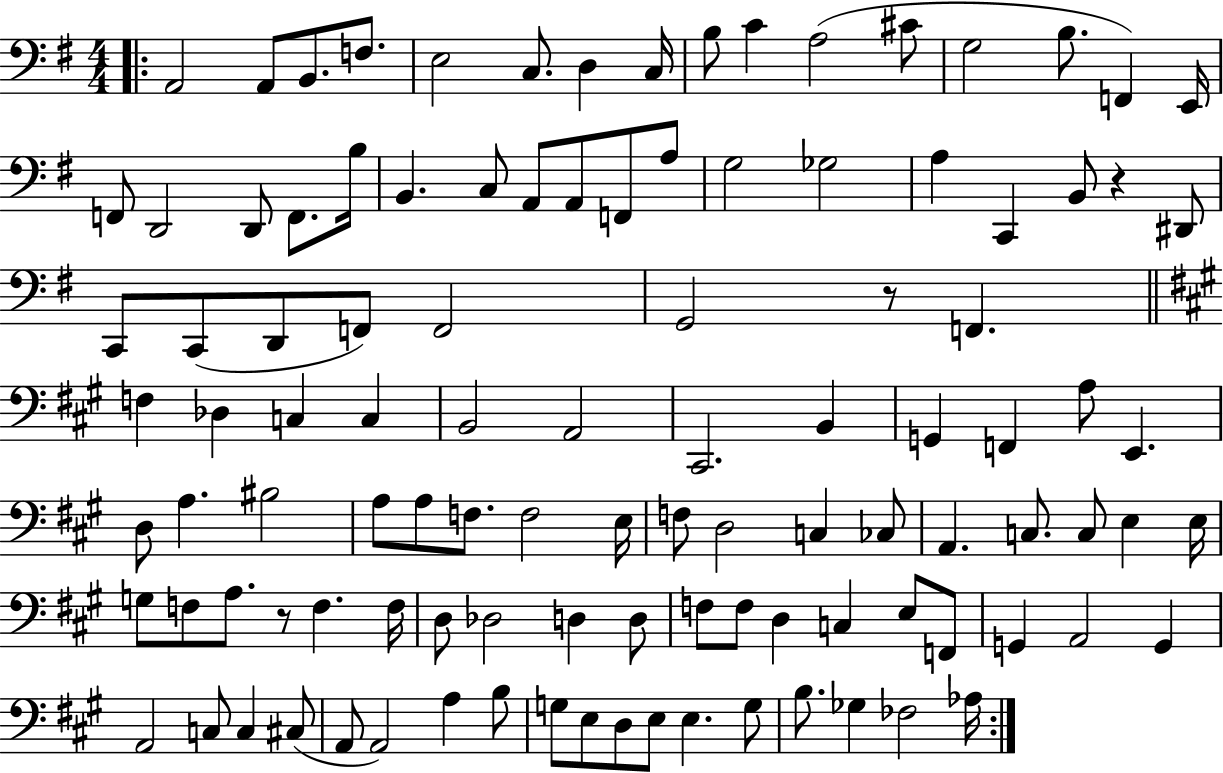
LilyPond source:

{
  \clef bass
  \numericTimeSignature
  \time 4/4
  \key g \major
  \repeat volta 2 { \bar ".|:" a,2 a,8 b,8. f8. | e2 c8. d4 c16 | b8 c'4 a2( cis'8 | g2 b8. f,4) e,16 | \break f,8 d,2 d,8 f,8. b16 | b,4. c8 a,8 a,8 f,8 a8 | g2 ges2 | a4 c,4 b,8 r4 dis,8 | \break c,8 c,8( d,8 f,8) f,2 | g,2 r8 f,4. | \bar "||" \break \key a \major f4 des4 c4 c4 | b,2 a,2 | cis,2. b,4 | g,4 f,4 a8 e,4. | \break d8 a4. bis2 | a8 a8 f8. f2 e16 | f8 d2 c4 ces8 | a,4. c8. c8 e4 e16 | \break g8 f8 a8. r8 f4. f16 | d8 des2 d4 d8 | f8 f8 d4 c4 e8 f,8 | g,4 a,2 g,4 | \break a,2 c8 c4 cis8( | a,8 a,2) a4 b8 | g8 e8 d8 e8 e4. g8 | b8. ges4 fes2 aes16 | \break }
}